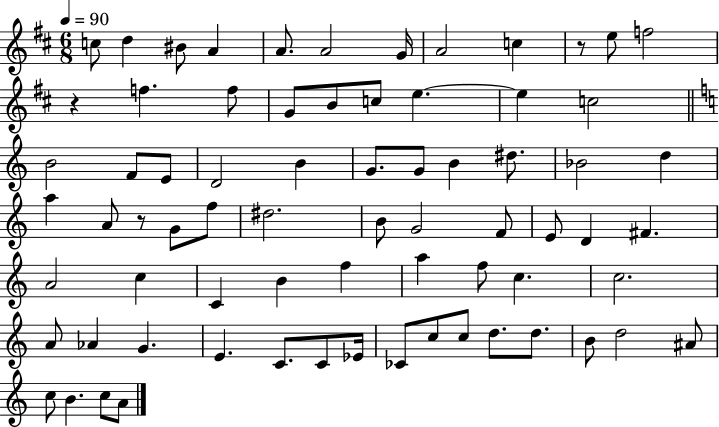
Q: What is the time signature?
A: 6/8